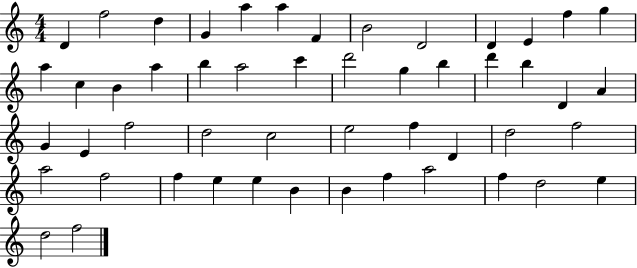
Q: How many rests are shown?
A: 0